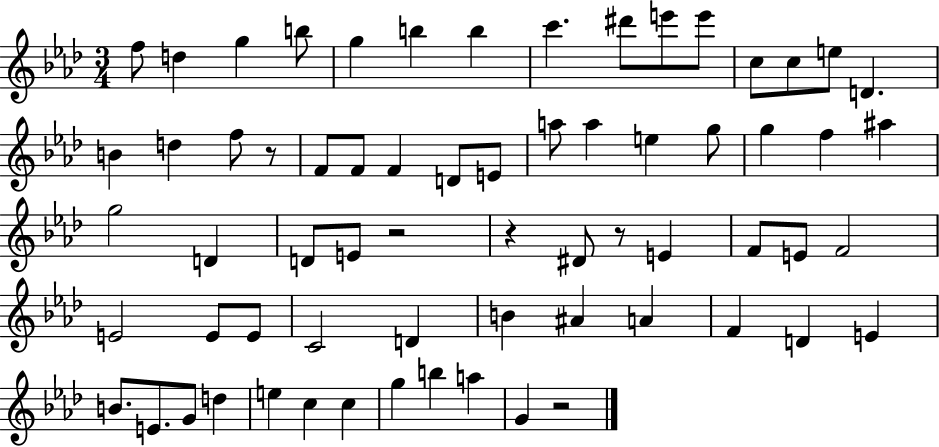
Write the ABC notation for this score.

X:1
T:
M:3/4
L:1/8
K:Ab
f =d2 g2 =b | g2 =b2 =b2 | c'3 ^d' =e' =e' | c c =e =D3 |
=B2 =d2 f z | F F F2 =D =E | =a =a2 =e2 g | g2 f2 ^a2 |
g4 =D2 | =D =E z4 | z2 ^D z =E2 | F =E F4 |
=E4 =E =E | C4 =D2 | =B2 ^A2 =A2 | F2 =D2 =E2 |
=B3/2 =E3/2 G =d2 | =e2 c2 c2 | g2 =b2 =a2 | G2 z4 |]